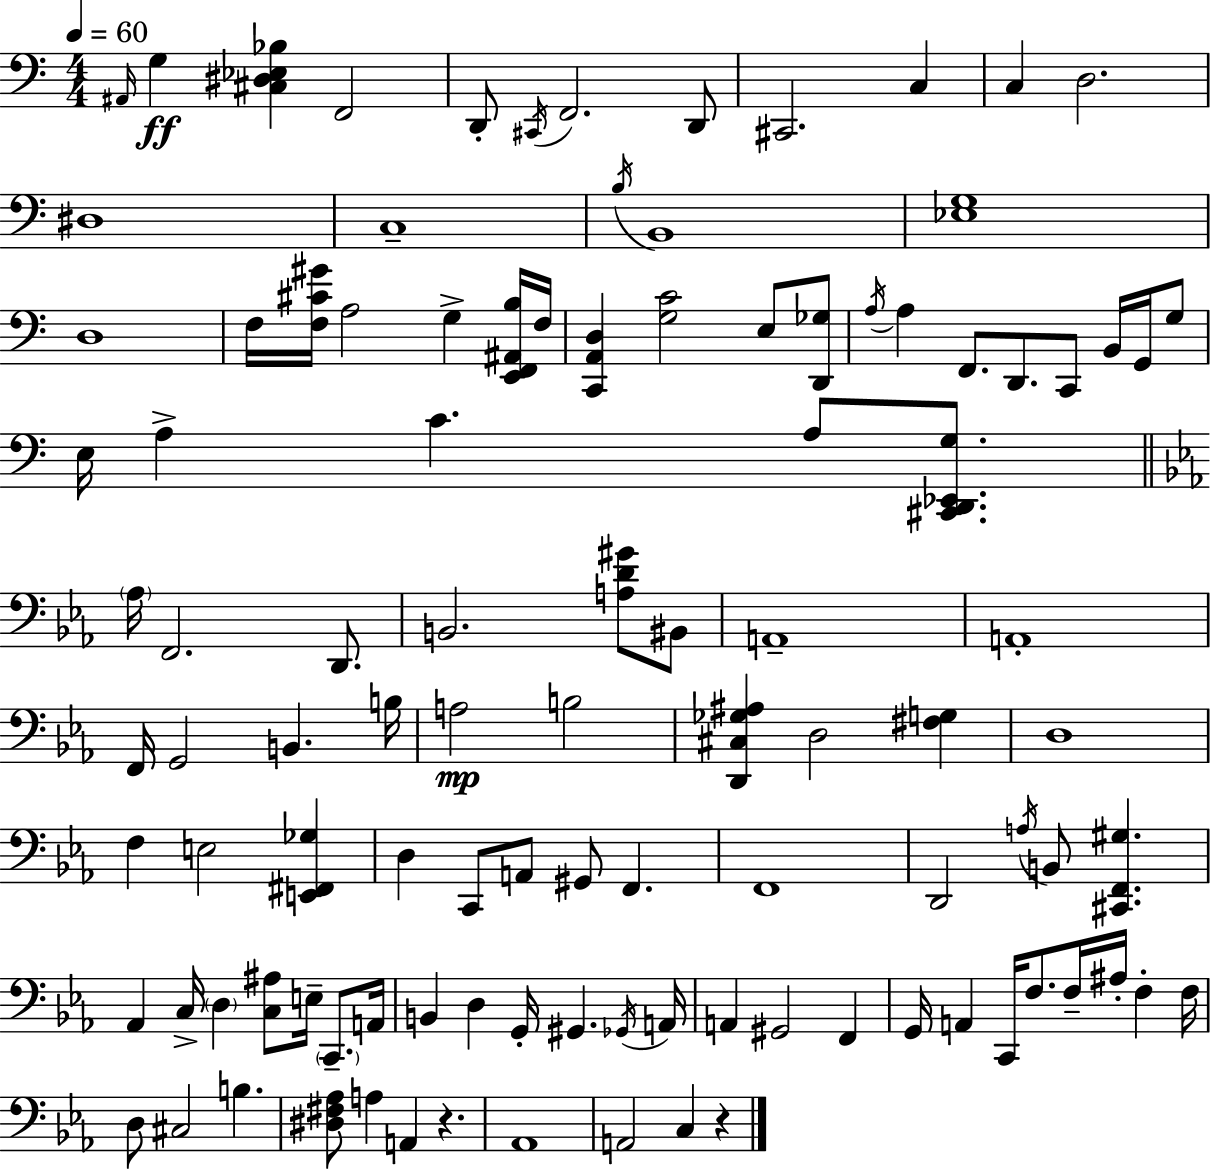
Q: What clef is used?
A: bass